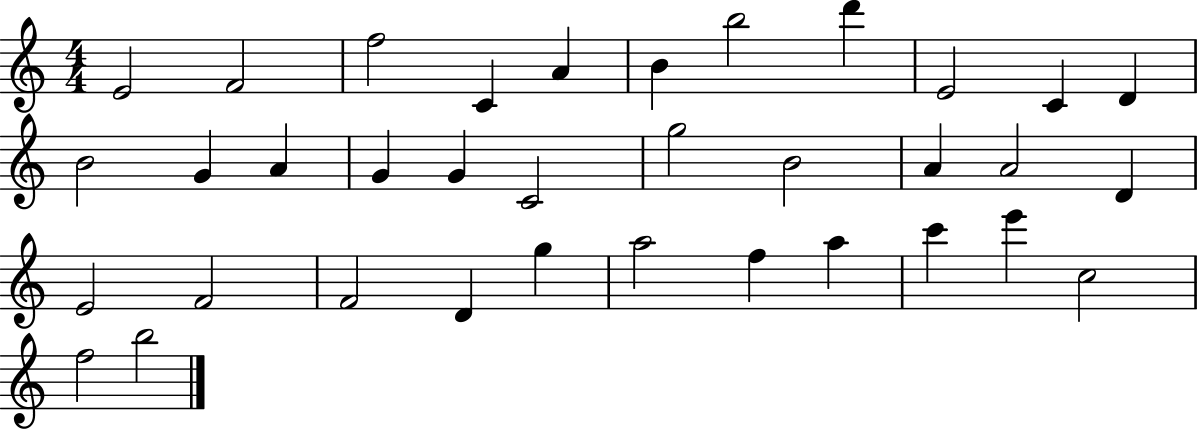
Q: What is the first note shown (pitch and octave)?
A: E4